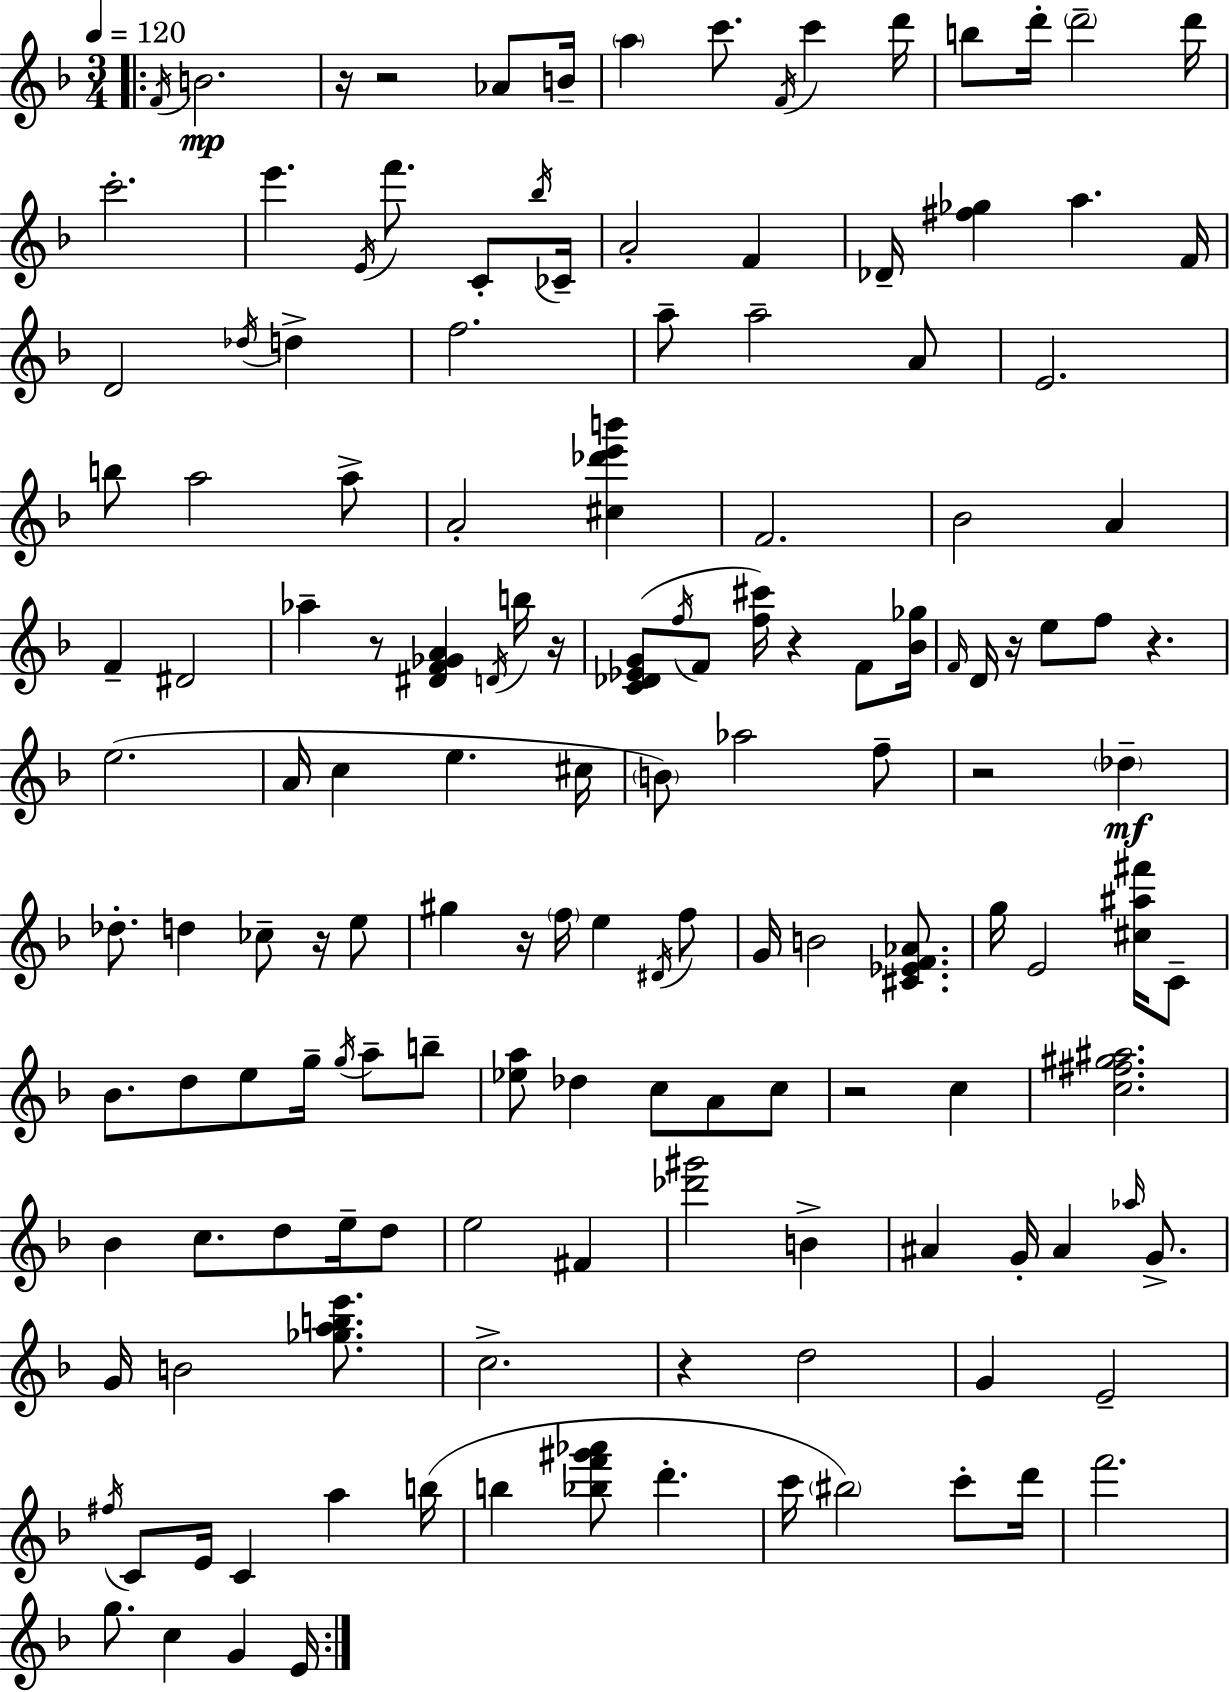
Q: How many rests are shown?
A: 12